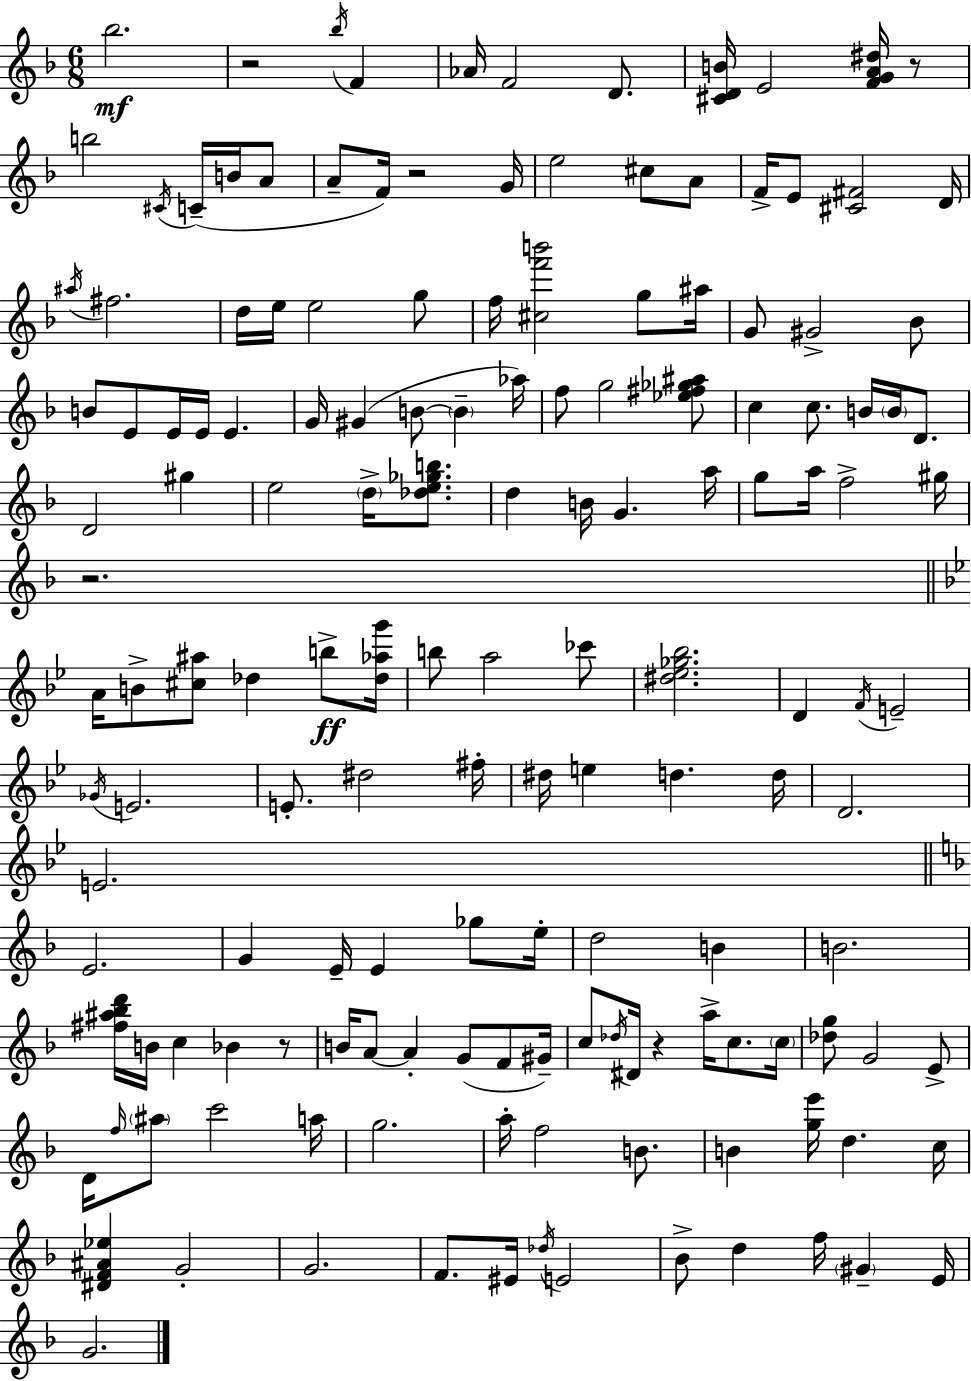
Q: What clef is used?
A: treble